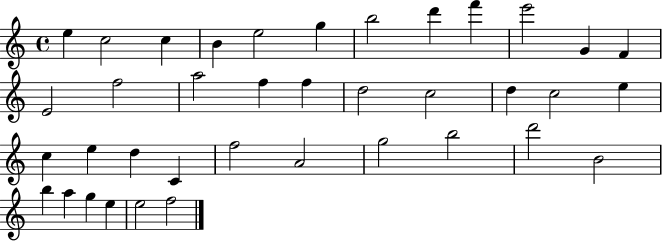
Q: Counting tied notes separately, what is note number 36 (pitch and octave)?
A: E5